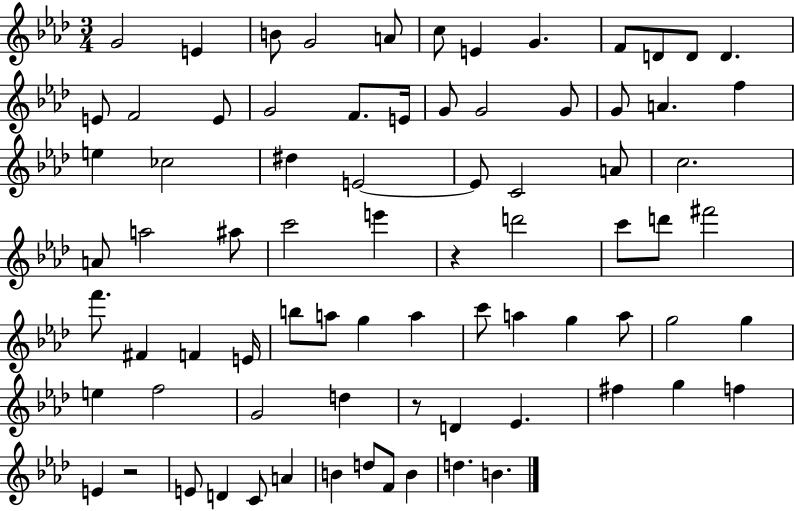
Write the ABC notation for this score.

X:1
T:
M:3/4
L:1/8
K:Ab
G4 =E2 | =B G4 =A | c =E2 G3 | F =D =D =D3 |
=E F4 =E | G4 F3/2 =E/2 | G G4 G | G =A3 f2 |
=e2 _c4 | ^d2 =E4- | =E C4 =A | c6 |
=A =a4 ^a | c'4 =e'2 | z2 =d'4 | c' =d' ^f'4 |
f'3/2 ^F2 =F2 =E/2 | =b =a g2 =a2 | c' =a2 g2 =a | g4 g2 |
=e2 f4 | G4 =d2 | z =D2 E3 | ^f2 g2 =f2 |
=E2 z4 | =E =D2 C =A2 | =B2 =d F =B2 | =d3 =B3 |]